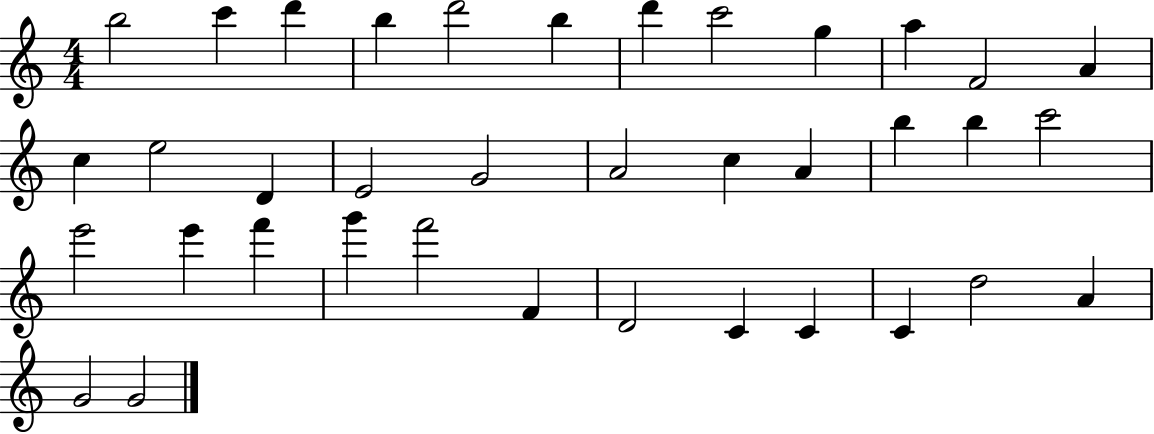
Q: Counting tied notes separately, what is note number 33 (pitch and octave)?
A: C4